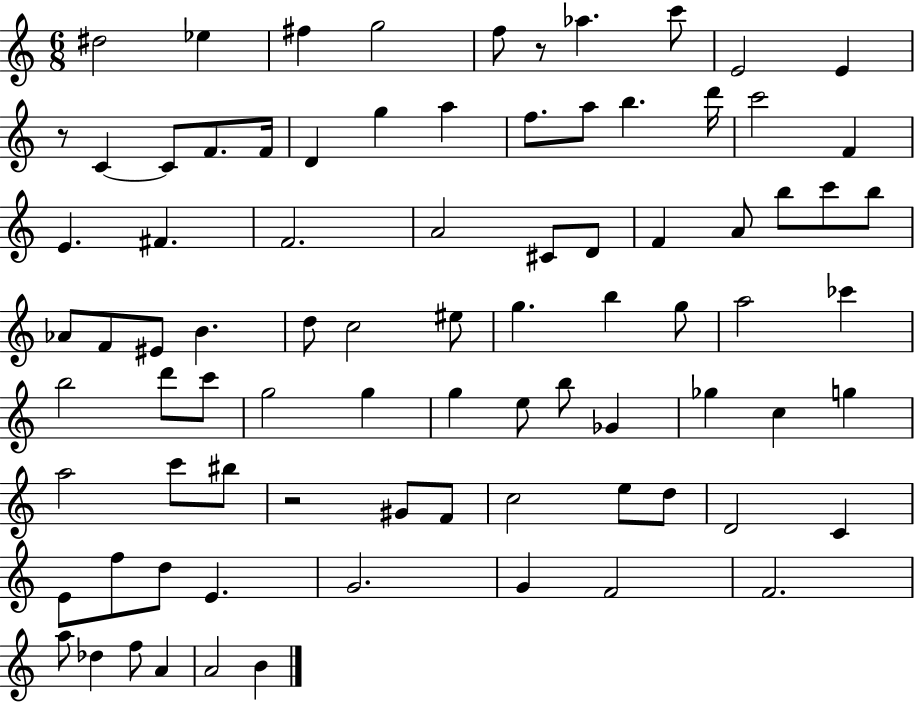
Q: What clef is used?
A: treble